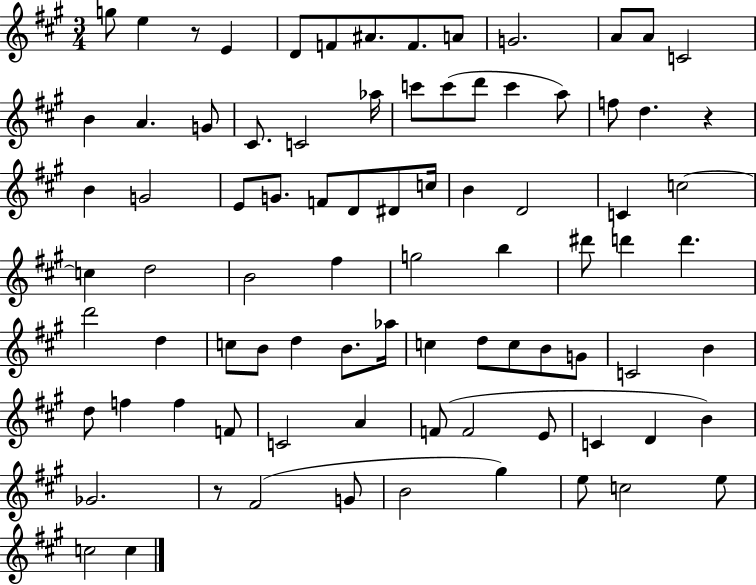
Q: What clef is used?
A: treble